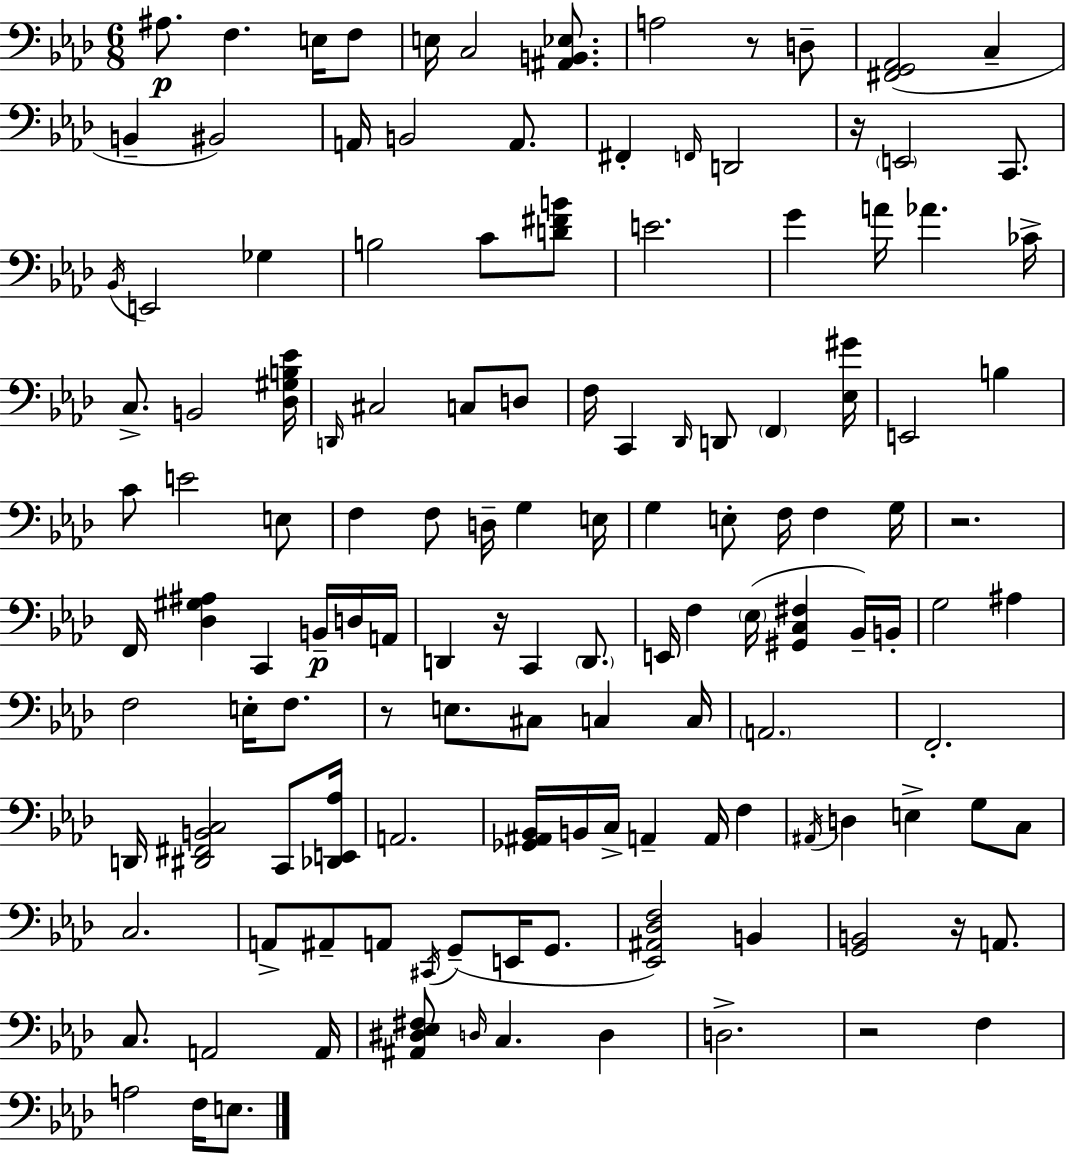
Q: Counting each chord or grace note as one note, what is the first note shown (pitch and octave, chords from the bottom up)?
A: A#3